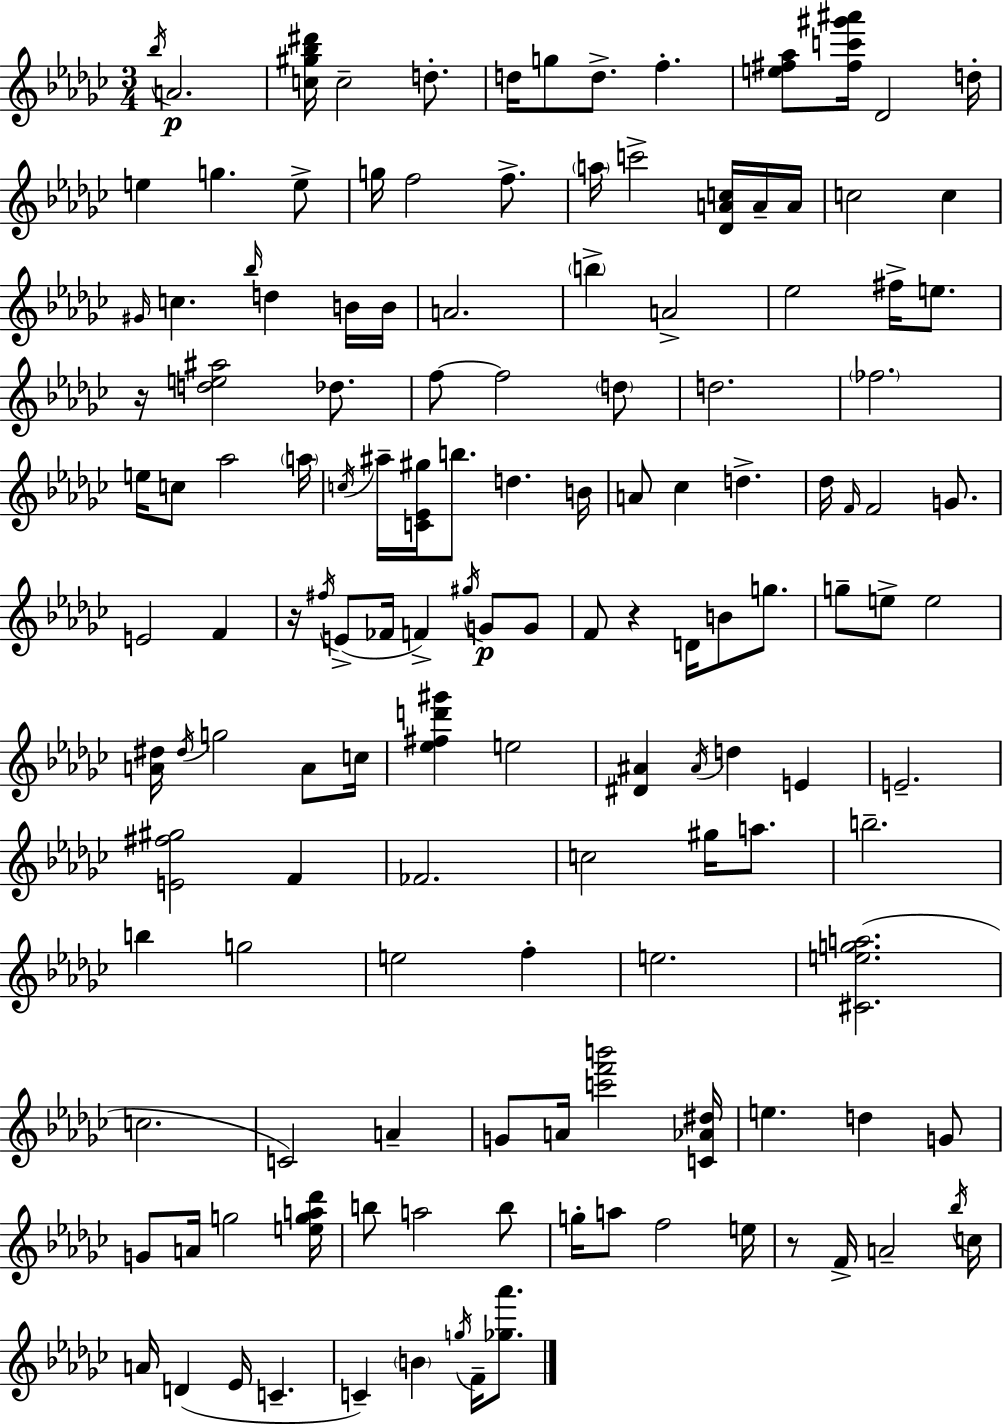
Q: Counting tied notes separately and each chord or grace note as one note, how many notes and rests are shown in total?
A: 141